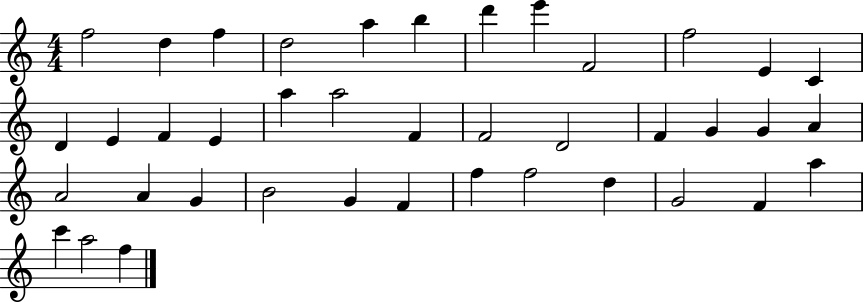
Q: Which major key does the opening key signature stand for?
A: C major